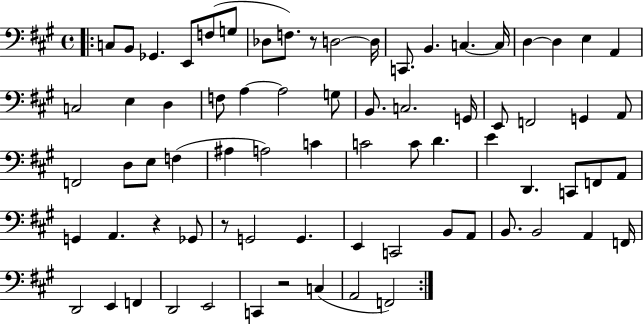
C3/e B2/e Gb2/q. E2/e F3/e G3/e Db3/e F3/e. R/e D3/h D3/s C2/e. B2/q. C3/q. C3/s D3/q D3/q E3/q A2/q C3/h E3/q D3/q F3/e A3/q A3/h G3/e B2/e. C3/h. G2/s E2/e F2/h G2/q A2/e F2/h D3/e E3/e F3/q A#3/q A3/h C4/q C4/h C4/e D4/q. E4/q D2/q. C2/e F2/e A2/e G2/q A2/q. R/q Gb2/e R/e G2/h G2/q. E2/q C2/h B2/e A2/e B2/e. B2/h A2/q F2/s D2/h E2/q F2/q D2/h E2/h C2/q R/h C3/q A2/h F2/h